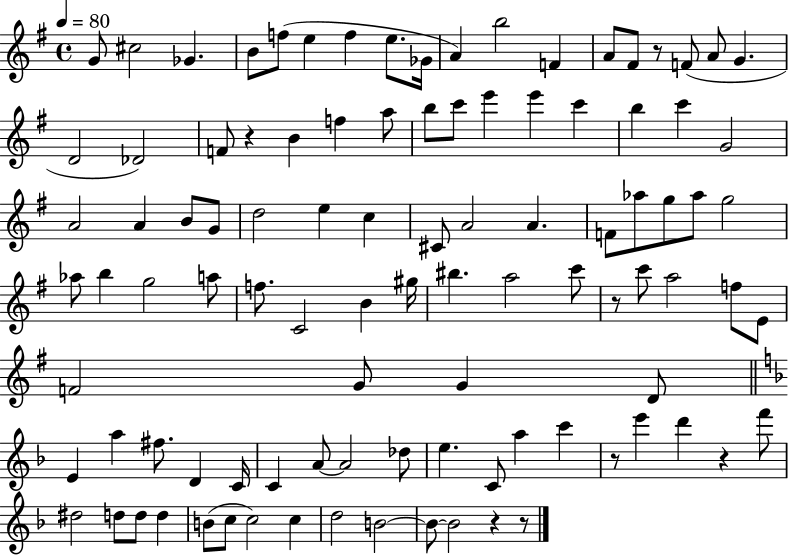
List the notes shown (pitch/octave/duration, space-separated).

G4/e C#5/h Gb4/q. B4/e F5/e E5/q F5/q E5/e. Gb4/s A4/q B5/h F4/q A4/e F#4/e R/e F4/e A4/e G4/q. D4/h Db4/h F4/e R/q B4/q F5/q A5/e B5/e C6/e E6/q E6/q C6/q B5/q C6/q G4/h A4/h A4/q B4/e G4/e D5/h E5/q C5/q C#4/e A4/h A4/q. F4/e Ab5/e G5/e Ab5/e G5/h Ab5/e B5/q G5/h A5/e F5/e. C4/h B4/q G#5/s B#5/q. A5/h C6/e R/e C6/e A5/h F5/e E4/e F4/h G4/e G4/q D4/e E4/q A5/q F#5/e. D4/q C4/s C4/q A4/e A4/h Db5/e E5/q. C4/e A5/q C6/q R/e E6/q D6/q R/q F6/e D#5/h D5/e D5/e D5/q B4/e C5/e C5/h C5/q D5/h B4/h B4/e B4/h R/q R/e